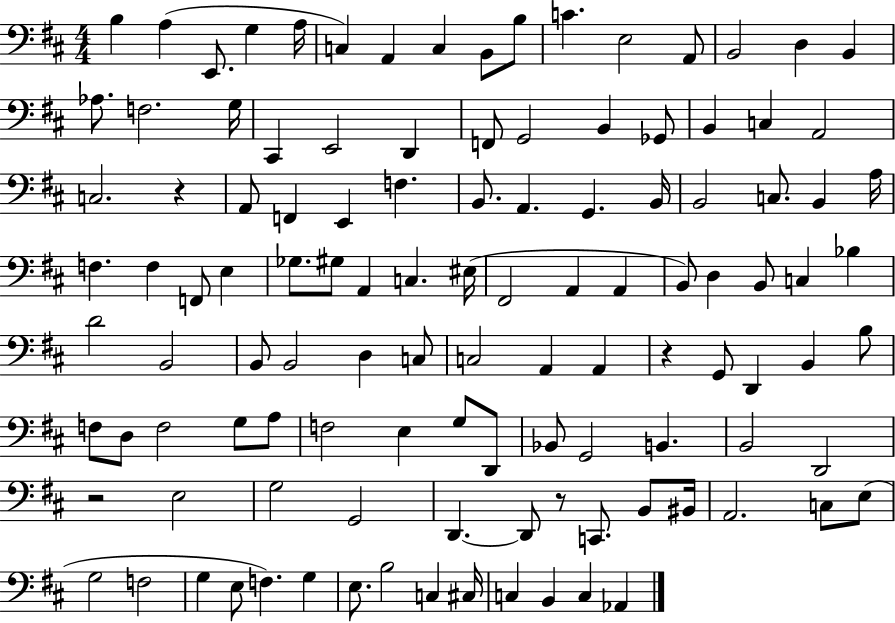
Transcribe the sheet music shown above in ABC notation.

X:1
T:
M:4/4
L:1/8
K:D clef=bass
B,2 (A,2 E,,3/2 G,2 A,/2 | =C,2) A,,2 =C,2 B,, B, | =C3 E,4 A,, | B,,4 D,2 B,,2 |
_A,3/2 =F,6 G,/2 | C,,2 E,,4 D,,2 | =F,, G,,4 B,,2 _G,, | B,,2 =C,2 A,,4 |
=C,6 z2 | A,, =F,,2 E,,2 =F,3 | B,,3/2 A,,3 G,,3 B,,/2 | B,,4 =C,3/2 B,,2 A,/2 |
=F,3 =F,2 =F,, E,2 | _G,3/2 ^G, A,,2 =C,3 (^E,/2 | F,,4 A,,2 A,,2 | B,,) D,2 B,, =C,2 _B,2 |
D4 B,,4 | B,, B,,4 D,2 =C, | =C,4 A,,2 A,,2 | z2 G,, D,,2 B,,2 B, |
=F, D, =F,4 G, A, | =F,4 E,2 G, D,, | _B,, G,,4 =B,,3 | B,,4 D,,4 |
z4 E,4 | G,4 G,,4 | D,,3- D,, z =C,,3/2 B,, ^B,,/2 | A,,6 =C, (E, |
G,4 =F,4 | G,2 E, =F,3) G,2 | E,3/2 B,4 =C,2 ^C,/2 | =C,2 B,,2 =C,2 _A,,2 |]